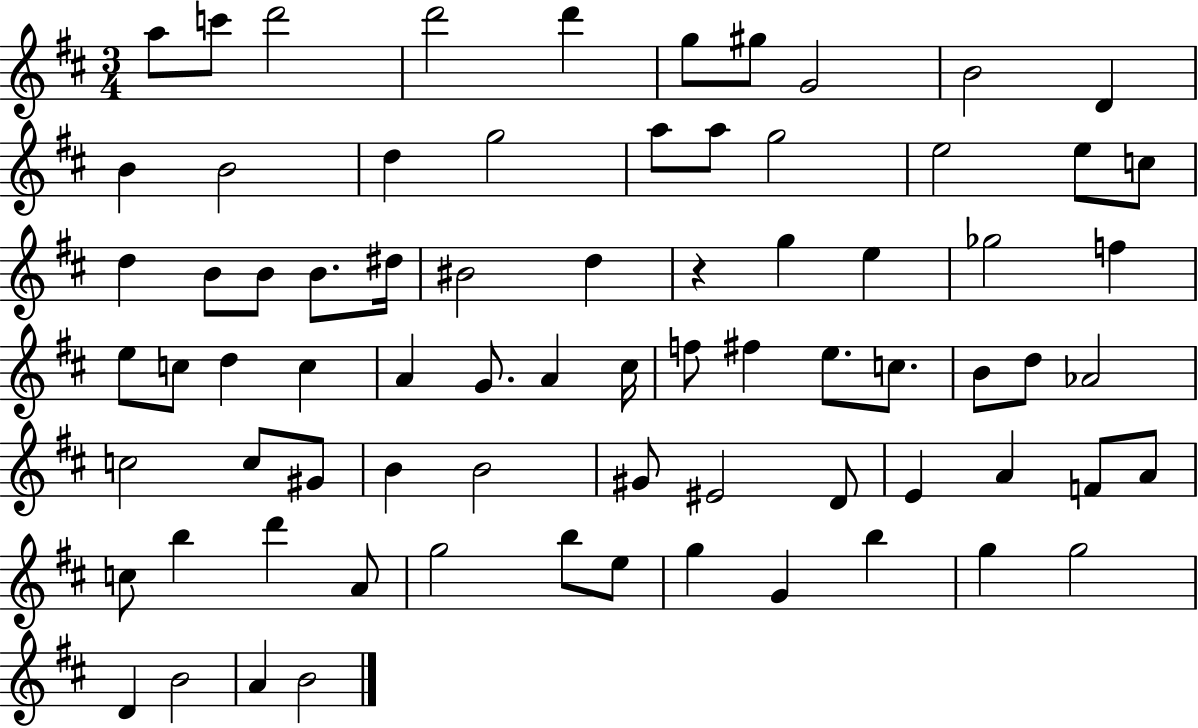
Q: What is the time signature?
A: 3/4